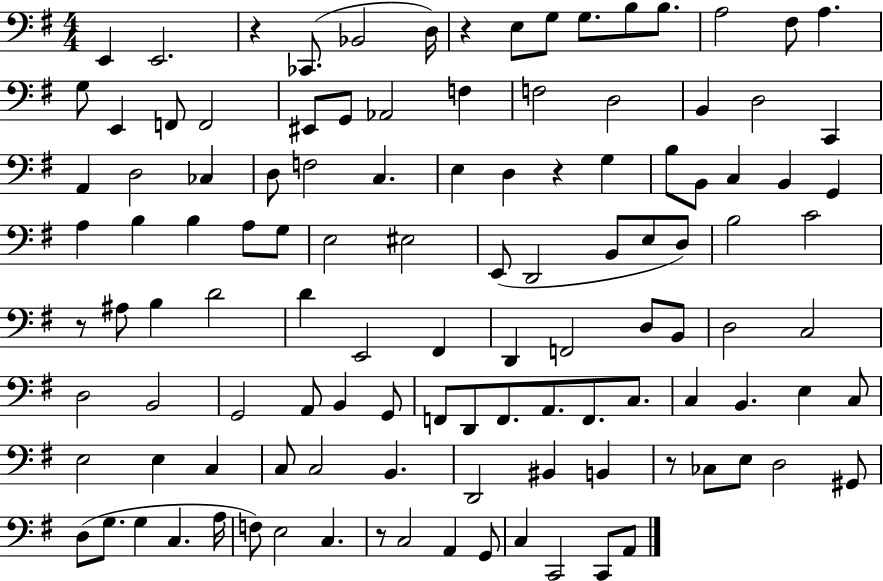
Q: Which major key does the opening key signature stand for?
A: G major